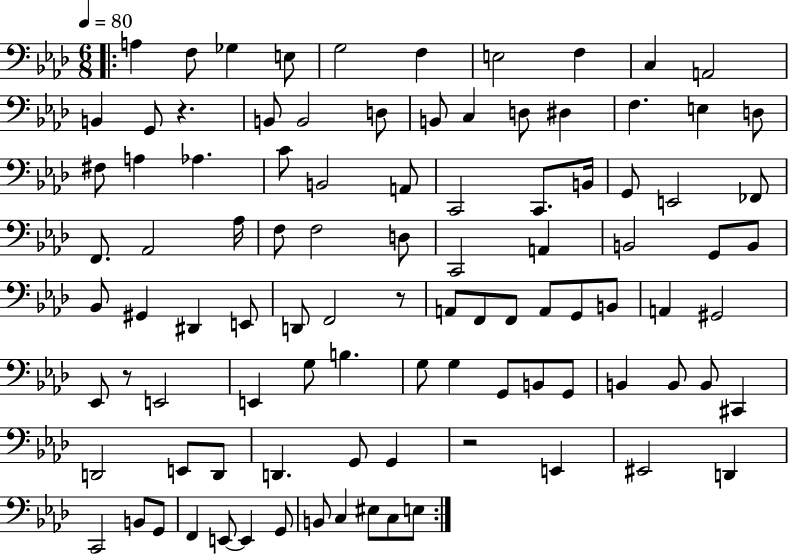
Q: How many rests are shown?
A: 4